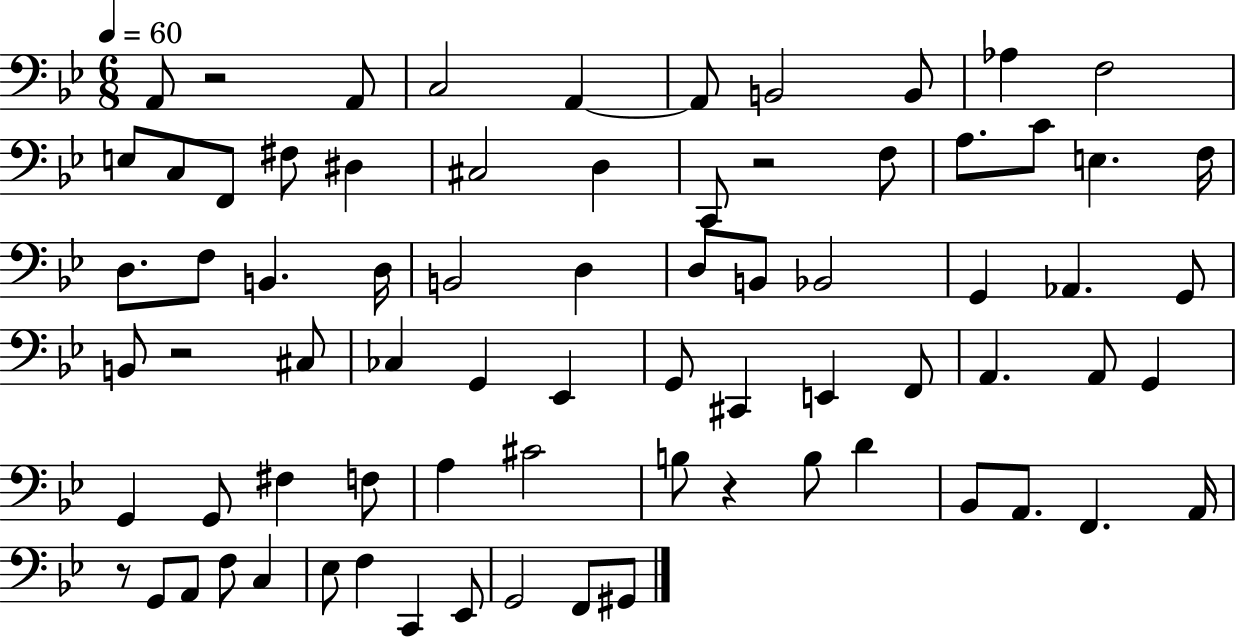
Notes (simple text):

A2/e R/h A2/e C3/h A2/q A2/e B2/h B2/e Ab3/q F3/h E3/e C3/e F2/e F#3/e D#3/q C#3/h D3/q C2/e R/h F3/e A3/e. C4/e E3/q. F3/s D3/e. F3/e B2/q. D3/s B2/h D3/q D3/e B2/e Bb2/h G2/q Ab2/q. G2/e B2/e R/h C#3/e Cb3/q G2/q Eb2/q G2/e C#2/q E2/q F2/e A2/q. A2/e G2/q G2/q G2/e F#3/q F3/e A3/q C#4/h B3/e R/q B3/e D4/q Bb2/e A2/e. F2/q. A2/s R/e G2/e A2/e F3/e C3/q Eb3/e F3/q C2/q Eb2/e G2/h F2/e G#2/e